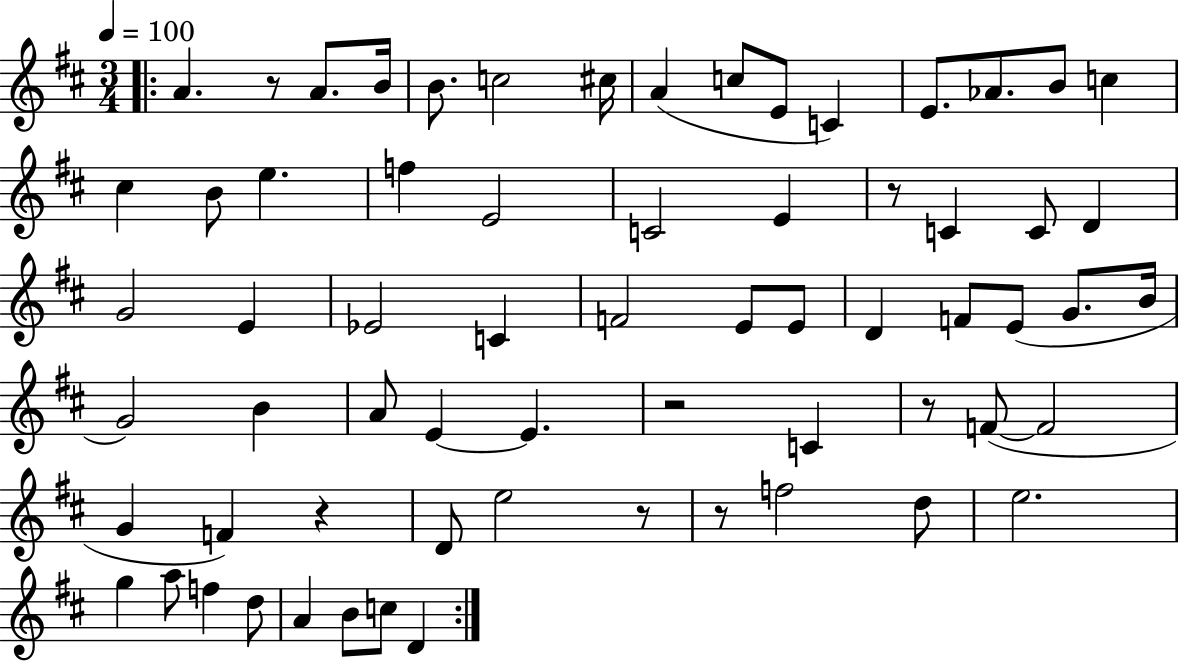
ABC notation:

X:1
T:
M:3/4
L:1/8
Q:1/4=100
K:D
|: A3 z A3/2 B/2 | B3/2 =c4 ^c/2 | (A2 =c E =C2) | E3/2 _A3/2 B =c2 |
c2 B e3 | =f2 E4 | =C4 E2 | z =C2 =C D2 |
G4 E2 | _E4 =C2 | =F4 E E | D2 =F (E G3/2 B/2 |
G4) B2 | A E2- E3 | z4 =C2 | z (=F- =F4 |
G2 =F2) z2 | D e4 z | z =f4 d | e6 |
g2 a =f2 d | A2 B =c D2 :|